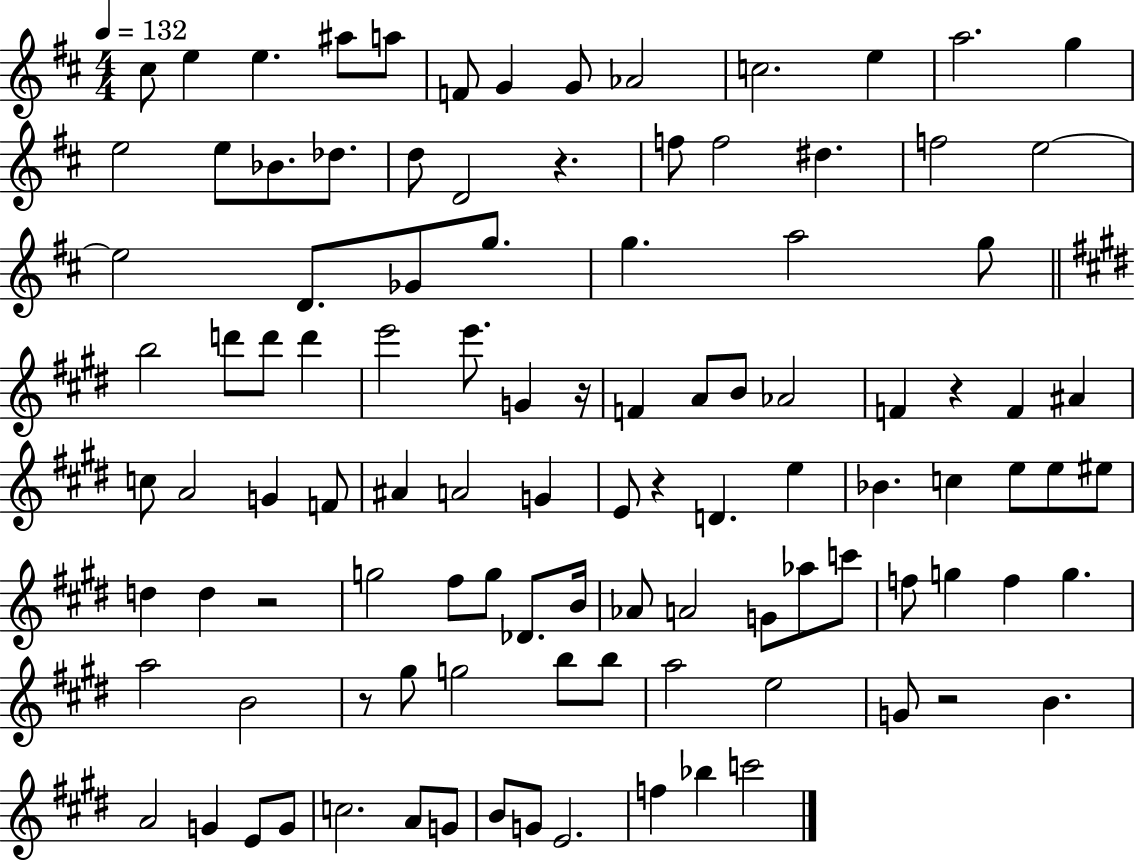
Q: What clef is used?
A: treble